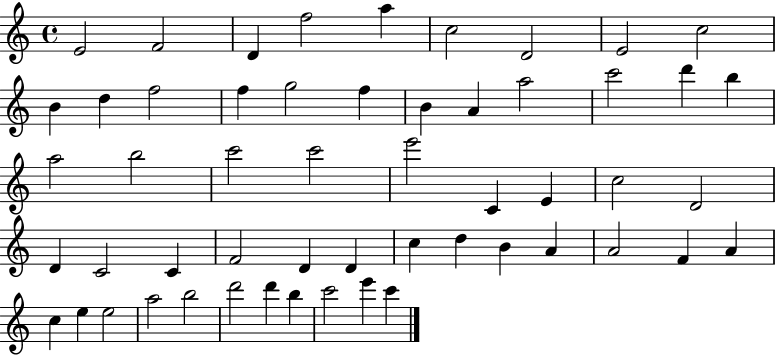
{
  \clef treble
  \time 4/4
  \defaultTimeSignature
  \key c \major
  e'2 f'2 | d'4 f''2 a''4 | c''2 d'2 | e'2 c''2 | \break b'4 d''4 f''2 | f''4 g''2 f''4 | b'4 a'4 a''2 | c'''2 d'''4 b''4 | \break a''2 b''2 | c'''2 c'''2 | e'''2 c'4 e'4 | c''2 d'2 | \break d'4 c'2 c'4 | f'2 d'4 d'4 | c''4 d''4 b'4 a'4 | a'2 f'4 a'4 | \break c''4 e''4 e''2 | a''2 b''2 | d'''2 d'''4 b''4 | c'''2 e'''4 c'''4 | \break \bar "|."
}